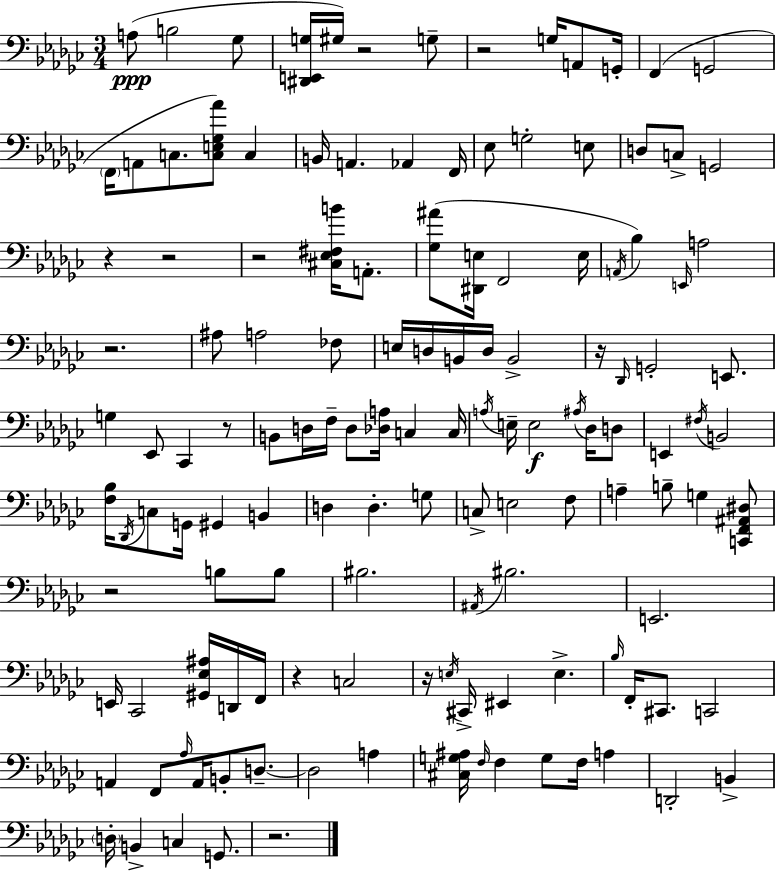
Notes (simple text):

A3/e B3/h Gb3/e [D#2,E2,G3]/s G#3/s R/h G3/e R/h G3/s A2/e G2/s F2/q G2/h F2/s A2/e C3/e. [C3,E3,Gb3,Ab4]/e C3/q B2/s A2/q. Ab2/q F2/s Eb3/e G3/h E3/e D3/e C3/e G2/h R/q R/h R/h [C#3,Eb3,F#3,B4]/s A2/e. [Gb3,A#4]/e [D#2,E3]/s F2/h E3/s {A2/s} Bb3/q {E2/s} A3/h R/h. A#3/e A3/h Fb3/e E3/s D3/s B2/s D3/s B2/h R/s {Db2/s} G2/h E2/e. G3/q Eb2/e Cb2/q R/e B2/e D3/s F3/s D3/e [Db3,A3]/s C3/q C3/s {A3/s} E3/s E3/h {A#3/s} Db3/s D3/e E2/q {F#3/s} B2/h [F3,Bb3]/s {Db2/s} C3/e G2/s G#2/q B2/q D3/q D3/q. G3/e C3/e E3/h F3/e A3/q B3/e G3/q [C2,F2,A#2,D#3]/e R/h B3/e B3/e B#3/h. {A#2/s} B#3/h. E2/h. E2/s Cb2/h [G#2,Eb3,A#3]/s D2/s F2/s R/q C3/h R/s {E3/s} C#2/s E#2/q E3/q. {Bb3/s} F2/s C#2/e. C2/h A2/q F2/e {Ab3/s} A2/s B2/e D3/e. D3/h A3/q [C#3,G3,A#3]/s {F3/s} F3/q G3/e F3/s A3/q D2/h B2/q D3/s B2/q C3/q G2/e. R/h.